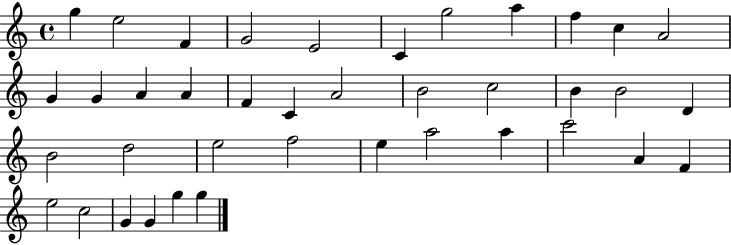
G5/q E5/h F4/q G4/h E4/h C4/q G5/h A5/q F5/q C5/q A4/h G4/q G4/q A4/q A4/q F4/q C4/q A4/h B4/h C5/h B4/q B4/h D4/q B4/h D5/h E5/h F5/h E5/q A5/h A5/q C6/h A4/q F4/q E5/h C5/h G4/q G4/q G5/q G5/q